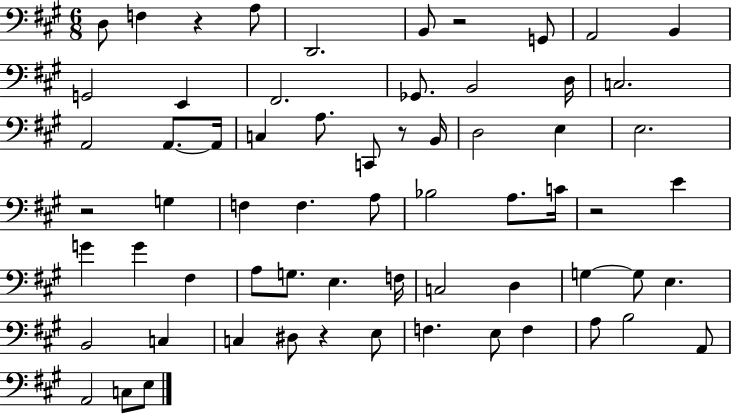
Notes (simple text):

D3/e F3/q R/q A3/e D2/h. B2/e R/h G2/e A2/h B2/q G2/h E2/q F#2/h. Gb2/e. B2/h D3/s C3/h. A2/h A2/e. A2/s C3/q A3/e. C2/e R/e B2/s D3/h E3/q E3/h. R/h G3/q F3/q F3/q. A3/e Bb3/h A3/e. C4/s R/h E4/q G4/q G4/q F#3/q A3/e G3/e. E3/q. F3/s C3/h D3/q G3/q G3/e E3/q. B2/h C3/q C3/q D#3/e R/q E3/e F3/q. E3/e F3/q A3/e B3/h A2/e A2/h C3/e E3/e